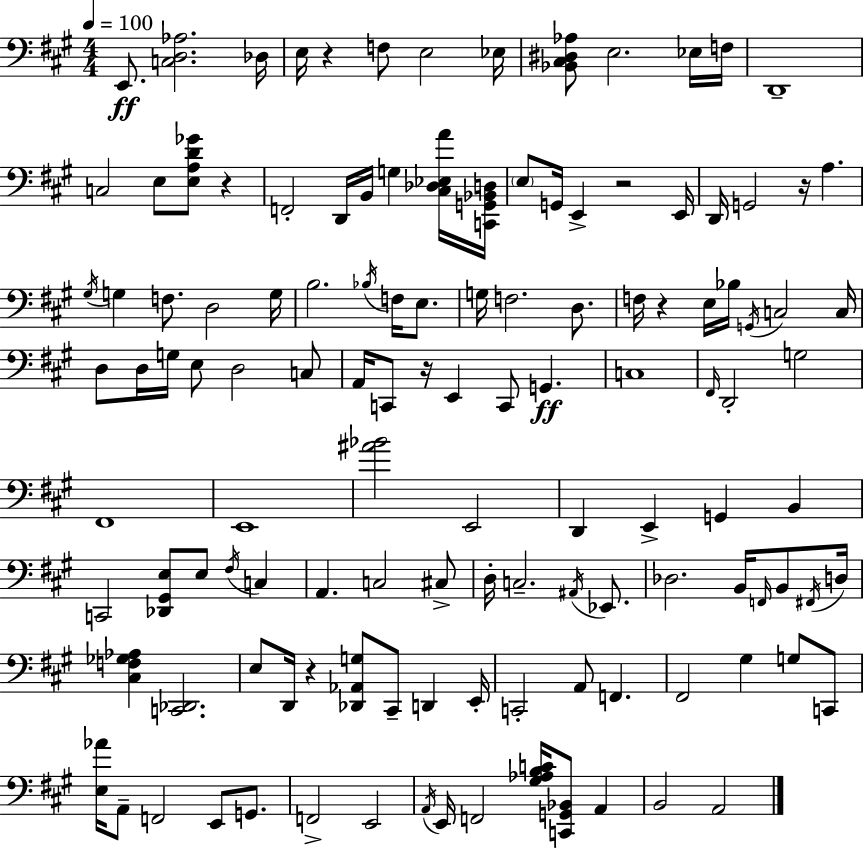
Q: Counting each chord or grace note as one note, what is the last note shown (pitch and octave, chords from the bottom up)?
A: A2